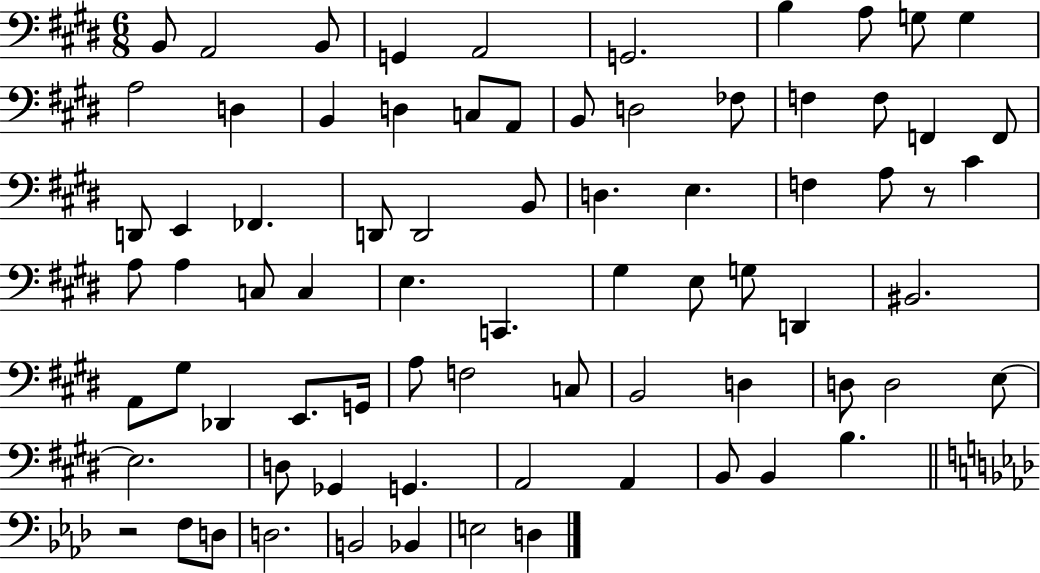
X:1
T:
M:6/8
L:1/8
K:E clef=bass
B,, A,,4 B,, | =G,,2 A,,4 | =G,,6 | B,2 A, =G, =G,2 |
A,4 =D,2 | B,,2 =D,2 =C, A,, | B,, =D,4 _F, | =F,2 =F, =F,,2 =F,, |
=D,, E,,2 _F,,3 | =D,, =D,,4 B,, | =D,3 E,3 | =F,2 A, z C2 |
A, A,2 =C, =C,2 | E,3 =C,,3 | G,2 E, =G, =D,,2 | ^B,,6 |
A,, G, _D,,2 E,,3/2 =G,,/2 | A, =F,4 =C, | B,,4 =D,2 | =D, =D,4 E,- |
E,6 | =D, _G,,2 =G,,3 | A,,4 A,,2 | B,, B,,2 B,3 ||
K:Fm clef=bass
z4 F, =D, | =D,6 | =B,,4 _B,,2 | =E,4 =D,2 |]